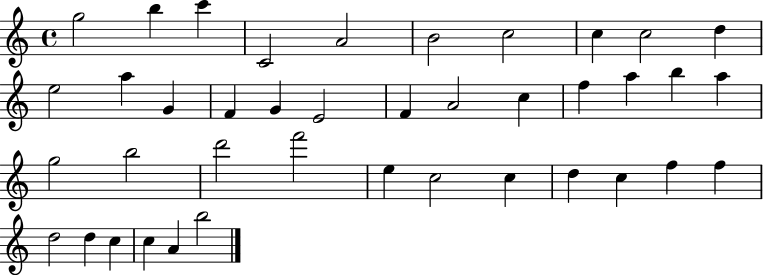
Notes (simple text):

G5/h B5/q C6/q C4/h A4/h B4/h C5/h C5/q C5/h D5/q E5/h A5/q G4/q F4/q G4/q E4/h F4/q A4/h C5/q F5/q A5/q B5/q A5/q G5/h B5/h D6/h F6/h E5/q C5/h C5/q D5/q C5/q F5/q F5/q D5/h D5/q C5/q C5/q A4/q B5/h